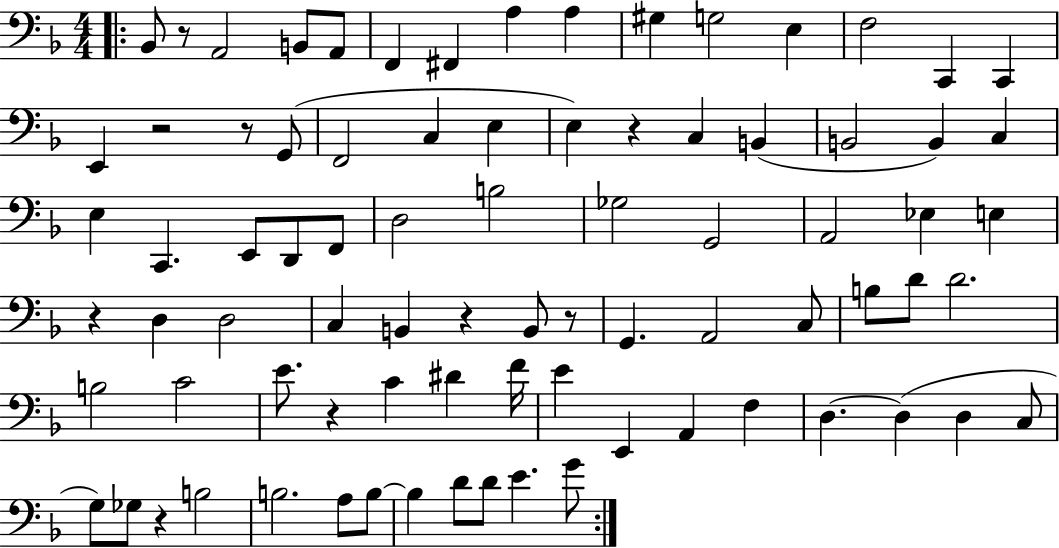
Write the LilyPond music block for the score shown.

{
  \clef bass
  \numericTimeSignature
  \time 4/4
  \key f \major
  \repeat volta 2 { \bar ".|:" bes,8 r8 a,2 b,8 a,8 | f,4 fis,4 a4 a4 | gis4 g2 e4 | f2 c,4 c,4 | \break e,4 r2 r8 g,8( | f,2 c4 e4 | e4) r4 c4 b,4( | b,2 b,4) c4 | \break e4 c,4. e,8 d,8 f,8 | d2 b2 | ges2 g,2 | a,2 ees4 e4 | \break r4 d4 d2 | c4 b,4 r4 b,8 r8 | g,4. a,2 c8 | b8 d'8 d'2. | \break b2 c'2 | e'8. r4 c'4 dis'4 f'16 | e'4 e,4 a,4 f4 | d4.~ d4( d4 c8 | \break g8) ges8 r4 b2 | b2. a8 b8~ | b4 d'8 d'8 e'4. g'8 | }
}